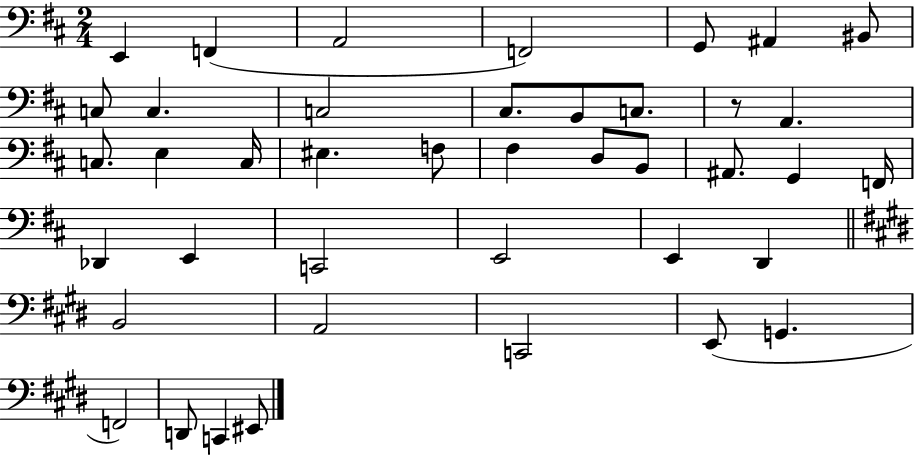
X:1
T:
M:2/4
L:1/8
K:D clef=bass
E,,2 (=F,,2 | A,,4 | =F,,4) | G,, ^A,,2 ^B,, |
=C, =C,3 | =C,4 | C,3/2 B,, =C,3/2 | z A,,3 |
=C,3/2 E,2 =C,/2 | ^E,3 =F, | F,2 D, B,, | ^A,,3/2 G,,2 =F,,/2 |
_D,,2 E,,2 | =C,,4 | E,,4 | E,,2 D,,2 ||
K:E clef=bass
B,,4 | A,,4 | =C,,4 | (E,, =G,,3 |
=F,,4) | =D,, =C,,2 ^E,, |]